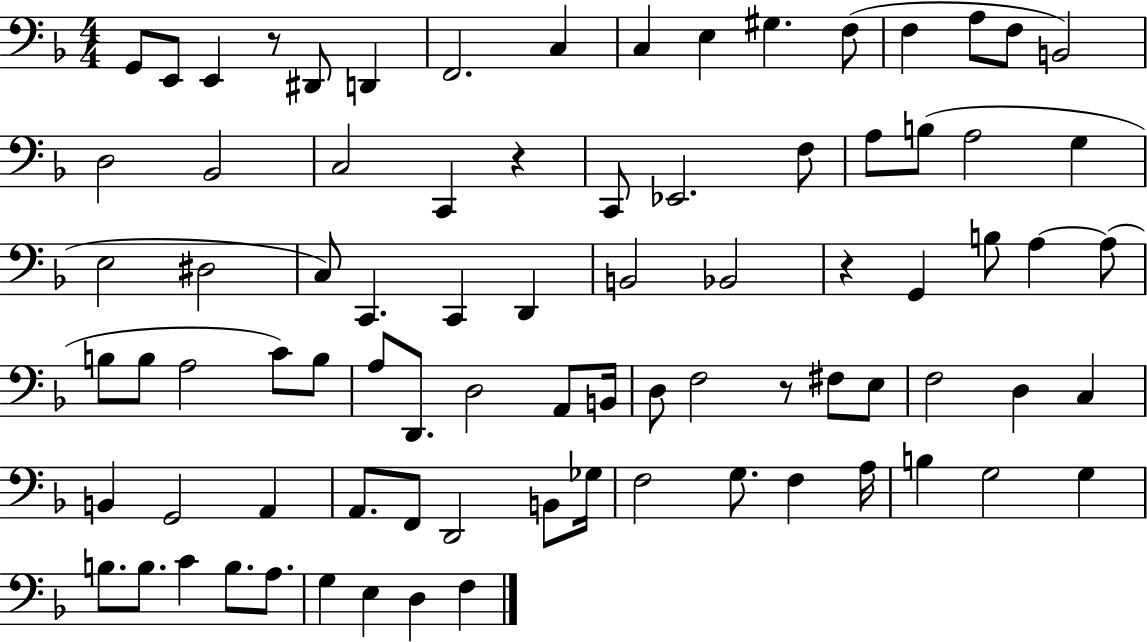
{
  \clef bass
  \numericTimeSignature
  \time 4/4
  \key f \major
  g,8 e,8 e,4 r8 dis,8 d,4 | f,2. c4 | c4 e4 gis4. f8( | f4 a8 f8 b,2) | \break d2 bes,2 | c2 c,4 r4 | c,8 ees,2. f8 | a8 b8( a2 g4 | \break e2 dis2 | c8) c,4. c,4 d,4 | b,2 bes,2 | r4 g,4 b8 a4~ a8( | \break b8 b8 a2 c'8) b8 | a8 d,8. d2 a,8 b,16 | d8 f2 r8 fis8 e8 | f2 d4 c4 | \break b,4 g,2 a,4 | a,8. f,8 d,2 b,8 ges16 | f2 g8. f4 a16 | b4 g2 g4 | \break b8. b8. c'4 b8. a8. | g4 e4 d4 f4 | \bar "|."
}